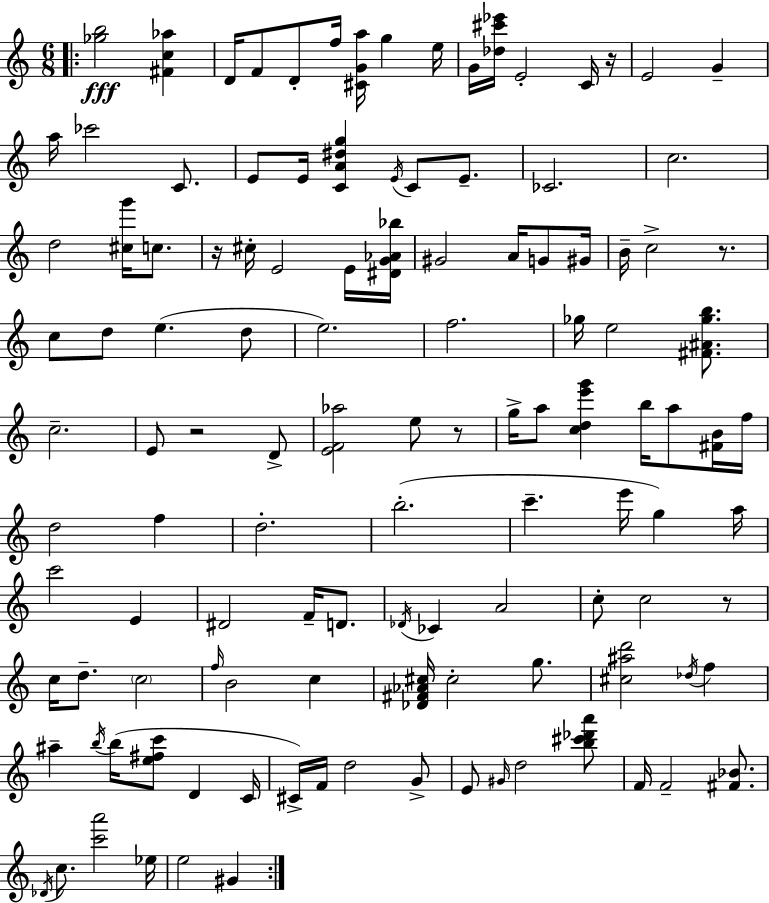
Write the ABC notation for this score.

X:1
T:
M:6/8
L:1/8
K:C
|: !fff![_gb]4 [^Fc_a]2 | D/2 F .D f/2 [^CGa]/2 g2 e/2 | G/2 [_d^c'_e']/2 .=E4 =C/2 z/2 | E4 !tenuto!G2 |
a/2 _c'4 =C3/2 | E E/2 [CA^dg]2 {/E/2} C !tenuto!E3/2 | _C6 | c6 |
d4 [^cg']/2 =c3/2 | z/2 .^c/2 E4 E/2 [^DG_A_b]/2 | ^G4 A/2 =G ^G/2 | !tenuto!B/2 !accent!c4 z3/2 |
c d (e3 d | e6) | f6 | _g/2 e4 [^F^A_gb]3/2 |
!tenuto!c6 | E z4 !accent!D | [EF_a]4 e z | !accent!g/2 a [cde'g']2 b/2 a [^FB]/2 =f/2 |
d4 f2 | .d6 | (.b6 | !tenuto!c'3 e'/2 g2) a/2 |
c'4 E2 | ^D4 !tenuto!F/2 =D3/2 | {/_D/2} _C2 A4 | .c c4 z |
c/2 !tenuto!d3/2 c4 | {f/2} B4 c2 | [_D^F_A^c]/2 .^c4 g3/2 | [^c^ad']4 {/_d/2} f2 |
!tenuto!^a2 {/b/2} (b/2 [e^fc'] D2 C/2 | !accent!^C/2) F/2 d4 !accent!G | E {^G/2} d4 [b^c'_d'a'] | F/2 !tenuto!F4 [^F_B]3/2 |
{/_D/2} c3/2 [c'a']4 _e/2 | e4 ^G2 :|